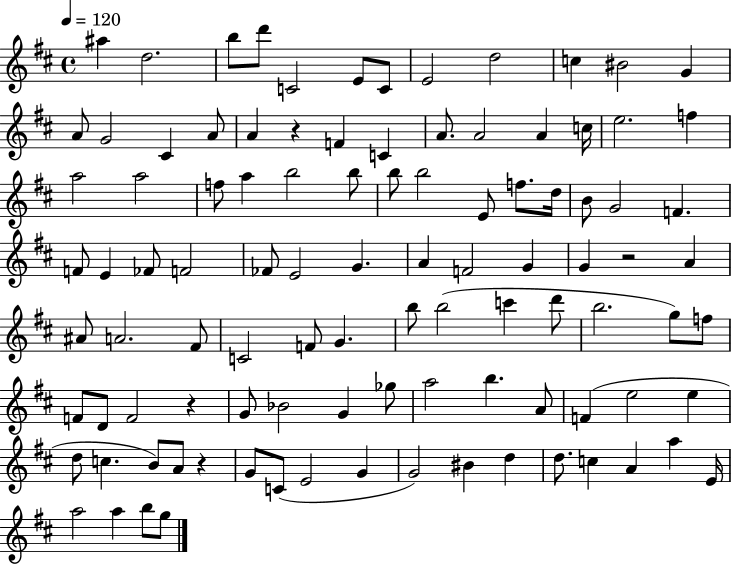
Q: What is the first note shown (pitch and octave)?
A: A#5